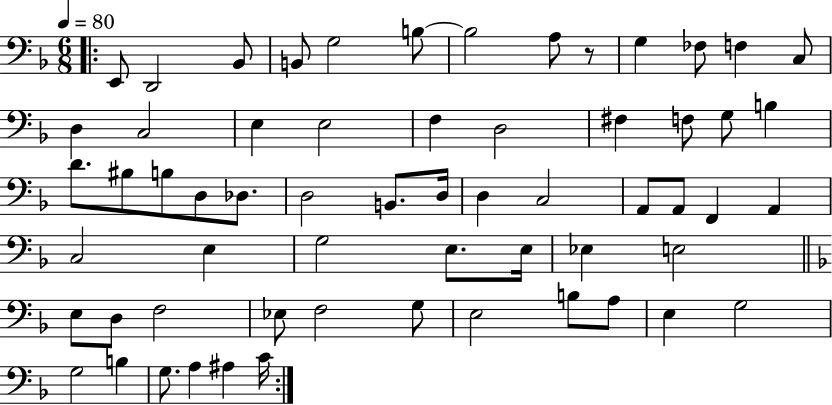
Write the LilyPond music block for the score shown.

{
  \clef bass
  \numericTimeSignature
  \time 6/8
  \key f \major
  \tempo 4 = 80
  \repeat volta 2 { \bar ".|:" e,8 d,2 bes,8 | b,8 g2 b8~ | b2 a8 r8 | g4 fes8 f4 c8 | \break d4 c2 | e4 e2 | f4 d2 | fis4 f8 g8 b4 | \break d'8. bis8 b8 d8 des8. | d2 b,8. d16 | d4 c2 | a,8 a,8 f,4 a,4 | \break c2 e4 | g2 e8. e16 | ees4 e2 | \bar "||" \break \key f \major e8 d8 f2 | ees8 f2 g8 | e2 b8 a8 | e4 g2 | \break g2 b4 | g8. a4 ais4 c'16 | }
}